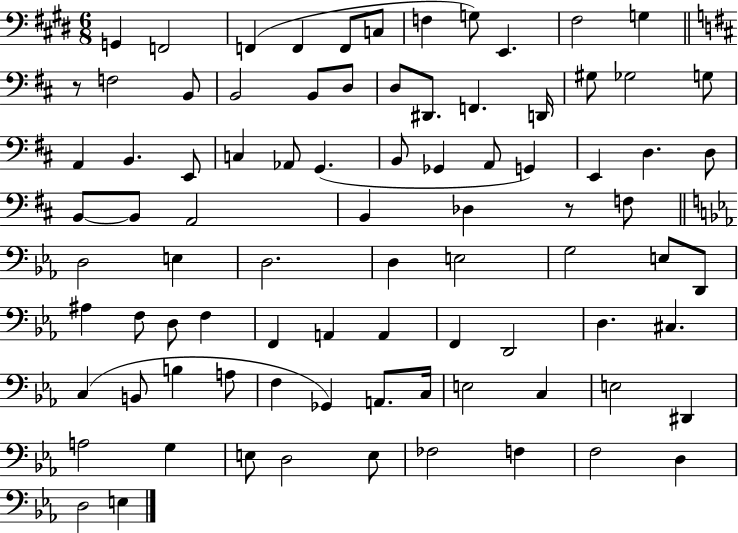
G2/q F2/h F2/q F2/q F2/e C3/e F3/q G3/e E2/q. F#3/h G3/q R/e F3/h B2/e B2/h B2/e D3/e D3/e D#2/e. F2/q. D2/s G#3/e Gb3/h G3/e A2/q B2/q. E2/e C3/q Ab2/e G2/q. B2/e Gb2/q A2/e G2/q E2/q D3/q. D3/e B2/e B2/e A2/h B2/q Db3/q R/e F3/e D3/h E3/q D3/h. D3/q E3/h G3/h E3/e D2/e A#3/q F3/e D3/e F3/q F2/q A2/q A2/q F2/q D2/h D3/q. C#3/q. C3/q B2/e B3/q A3/e F3/q Gb2/q A2/e. C3/s E3/h C3/q E3/h D#2/q A3/h G3/q E3/e D3/h E3/e Fb3/h F3/q F3/h D3/q D3/h E3/q